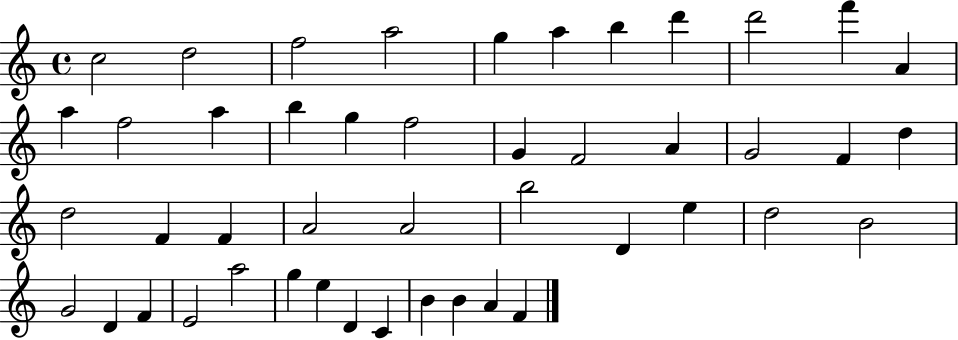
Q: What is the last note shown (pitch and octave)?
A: F4